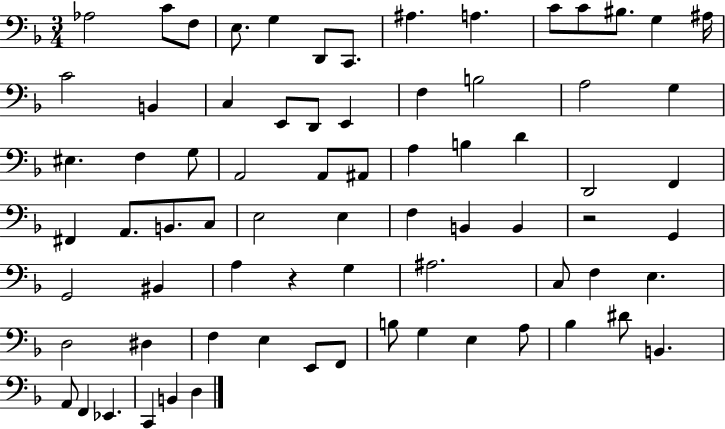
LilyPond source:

{
  \clef bass
  \numericTimeSignature
  \time 3/4
  \key f \major
  aes2 c'8 f8 | e8. g4 d,8 c,8. | ais4. a4. | c'8 c'8 bis8. g4 ais16 | \break c'2 b,4 | c4 e,8 d,8 e,4 | f4 b2 | a2 g4 | \break eis4. f4 g8 | a,2 a,8 ais,8 | a4 b4 d'4 | d,2 f,4 | \break fis,4 a,8. b,8. c8 | e2 e4 | f4 b,4 b,4 | r2 g,4 | \break g,2 bis,4 | a4 r4 g4 | ais2. | c8 f4 e4. | \break d2 dis4 | f4 e4 e,8 f,8 | b8 g4 e4 a8 | bes4 dis'8 b,4. | \break a,8 f,4 ees,4. | c,4 b,4 d4 | \bar "|."
}